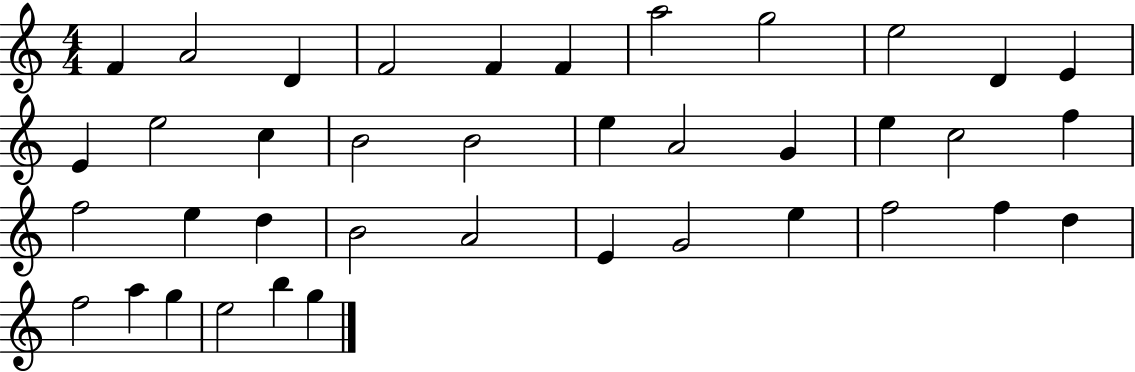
F4/q A4/h D4/q F4/h F4/q F4/q A5/h G5/h E5/h D4/q E4/q E4/q E5/h C5/q B4/h B4/h E5/q A4/h G4/q E5/q C5/h F5/q F5/h E5/q D5/q B4/h A4/h E4/q G4/h E5/q F5/h F5/q D5/q F5/h A5/q G5/q E5/h B5/q G5/q